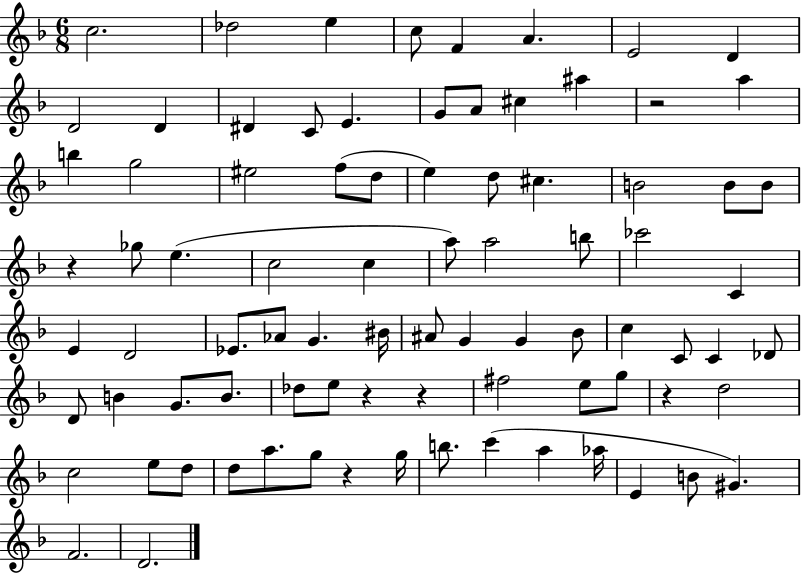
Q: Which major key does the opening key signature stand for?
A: F major